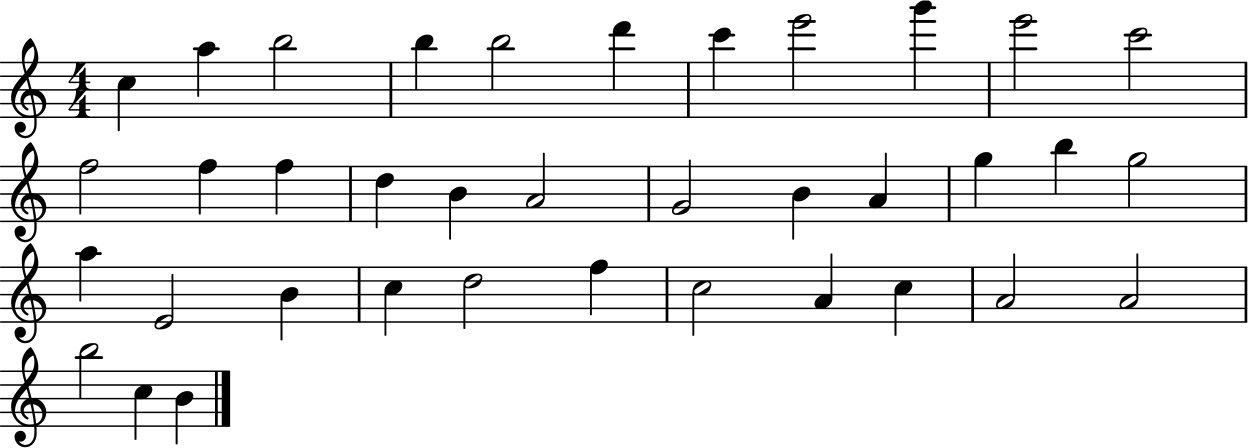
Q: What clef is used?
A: treble